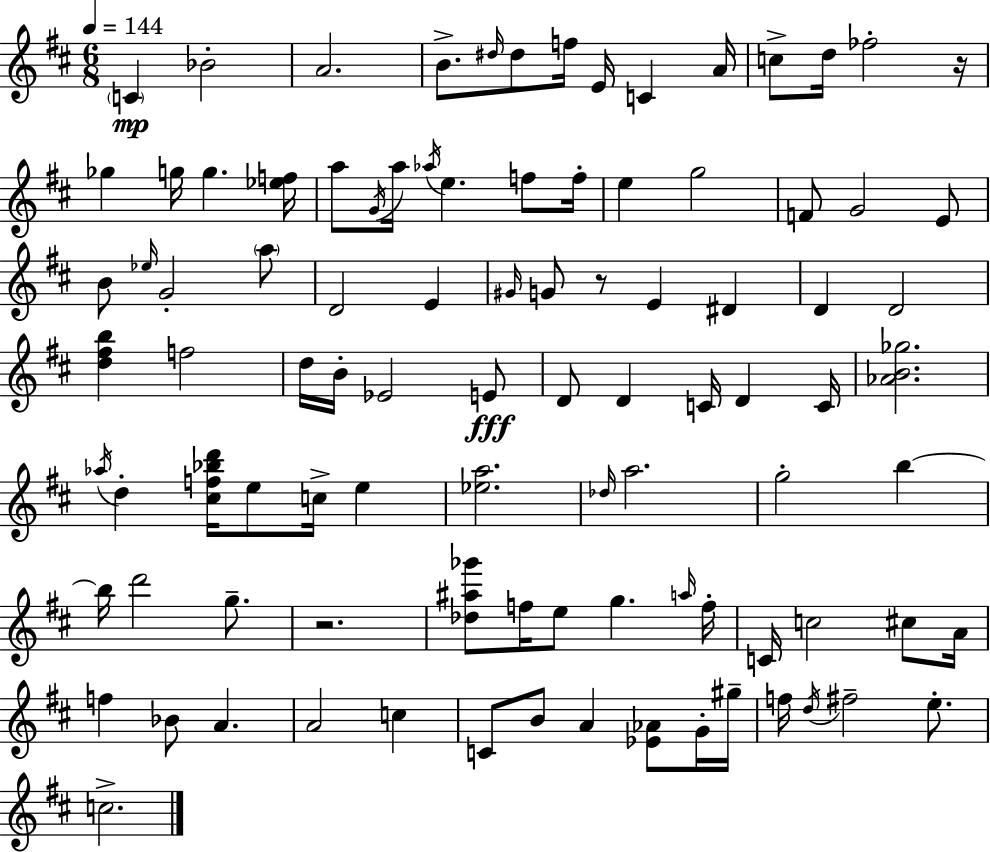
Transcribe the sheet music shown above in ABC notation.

X:1
T:
M:6/8
L:1/8
Q:1/4=144
K:D
!mp!=C2 ._B4 | A6 | !accent!B3/2 {^d/2} ^d =f/2 E/2 =C2 A/2 | !accent!=c d/2 ._f4 z/2 |
_g2 =g/2 =g3 [_e=f]/2 | a {/G/2} a/2 {/_a/2} e3 =f .=f/2 | e2 g4 | =F G4 E |
B {_e/2} .G4 a | D4 E2 | {^G/2} =G z E2 ^D2 | D2 D4 |
[dfb]2 =f4 | d/2 .B/2 _E4 !fff!=E | D D2 =C/2 D2 =C/2 | [_AB_g]6 |
{/_a/2} .d2 [c=f_bd']/2 e !accent!=c/2 e2 | [_ea]6 | {_d/2} a6 | .g4 b2- |
b/2 d'4 !tenuto!g3/2 | z6 | [_d^a_g'] =f/2 e =g3 {=a/2} .=f/2 | =C/2 =c4 ^c A/2 |
=f2 _B A3 | A4 =c2 | =C B A2 [_E_A] .G/2 !tenuto!^g/2 | =f/2 {/d/2} !tenuto!^f4 .e3/2 |
!accent!=c6 |]